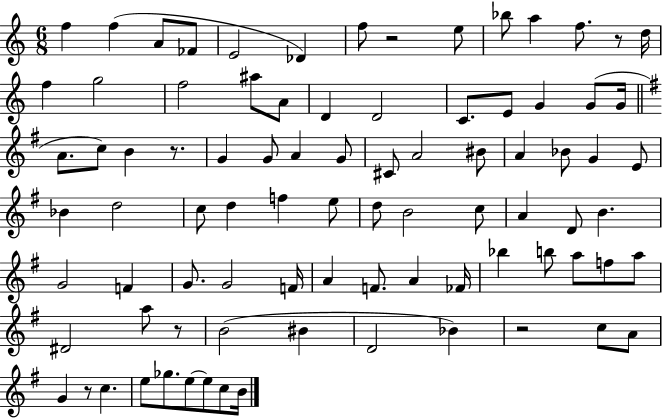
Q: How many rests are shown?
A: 6